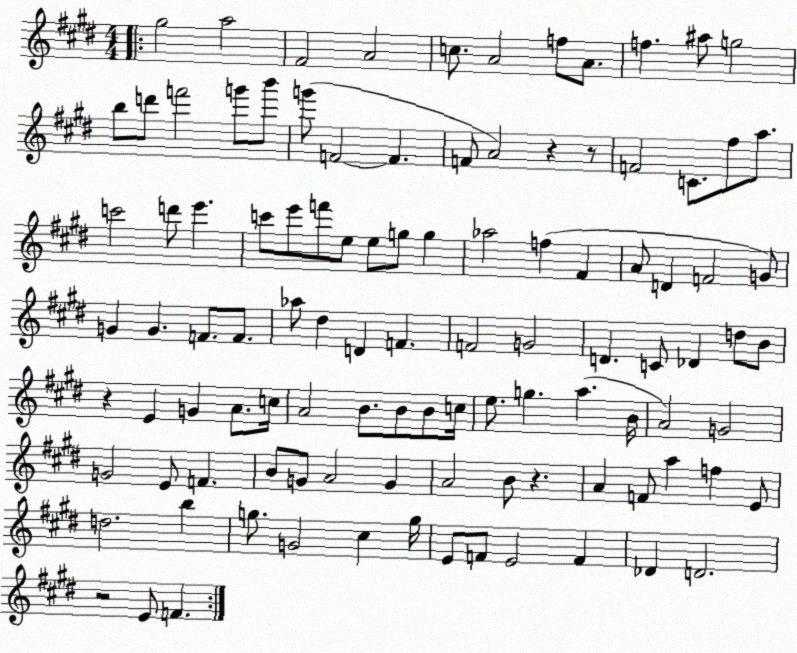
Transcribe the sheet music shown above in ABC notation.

X:1
T:
M:4/4
L:1/8
K:E
|: g4 a4 | F4 A4 | =c3/2 A4 =f A3/2 | =f3 ^a =g4 |
b =d' =f'4 =g' b' | (=g' =F4- =F3 | =F A4) z2 z | =F4 =C3/2 ^f a3/2 |
=c'4 =d' e'3 | =c' e' =f' e e =g =g2 | _a4 (=f2 ^F2 | A =D2 =F4 =G) |
=G2 =G3 =F3/2 =F3/2 | _a d2 =D2 =F3 | =F4 =G4 | =D3 =C _D2 =d B |
z2 E2 =G2 A3/2 =c/2 | A4 B3/2 B B =c/2 | e3/2 =g3 (a3 B/2 | A4) =G4 |
=G4 E =F3 | B =G A4 =G2 | A4 B z3 | A2 =F a2 =f2 E |
=d6 b2 | =g3/2 =G4 c2 =g/2 | E =F E4 =F2 | _D2 =D6 |
z4 E =F3 :|